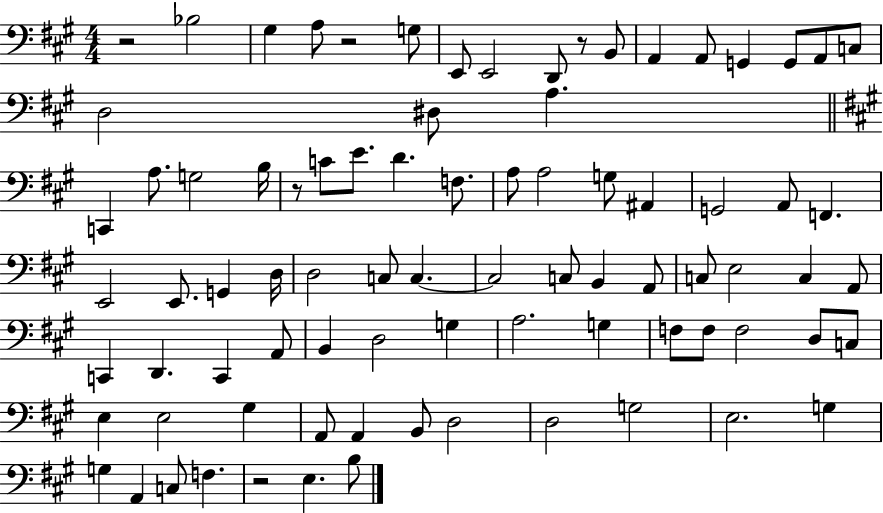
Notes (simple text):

R/h Bb3/h G#3/q A3/e R/h G3/e E2/e E2/h D2/e R/e B2/e A2/q A2/e G2/q G2/e A2/e C3/e D3/h D#3/e A3/q. C2/q A3/e. G3/h B3/s R/e C4/e E4/e. D4/q. F3/e. A3/e A3/h G3/e A#2/q G2/h A2/e F2/q. E2/h E2/e. G2/q D3/s D3/h C3/e C3/q. C3/h C3/e B2/q A2/e C3/e E3/h C3/q A2/e C2/q D2/q. C2/q A2/e B2/q D3/h G3/q A3/h. G3/q F3/e F3/e F3/h D3/e C3/e E3/q E3/h G#3/q A2/e A2/q B2/e D3/h D3/h G3/h E3/h. G3/q G3/q A2/q C3/e F3/q. R/h E3/q. B3/e